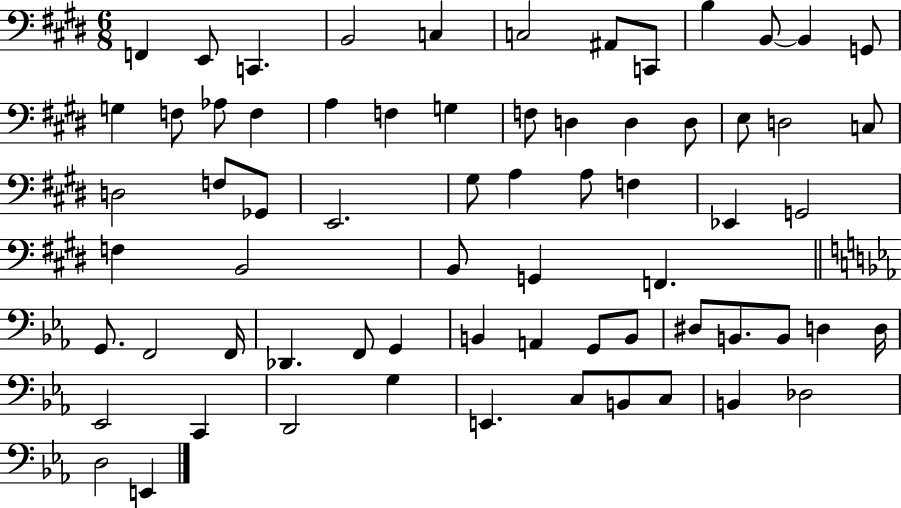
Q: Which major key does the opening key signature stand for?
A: E major